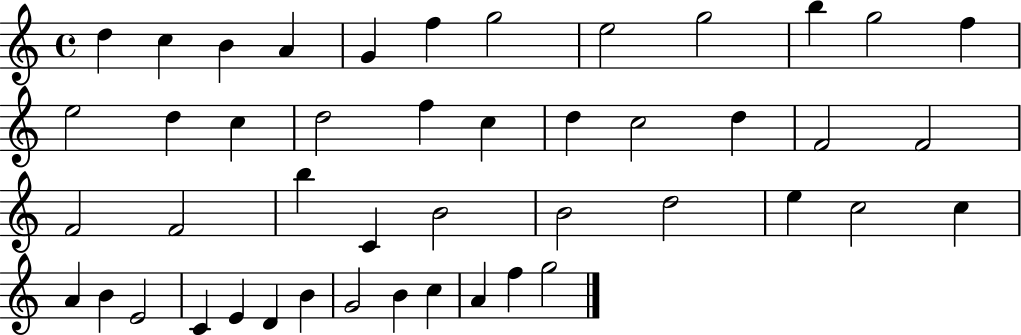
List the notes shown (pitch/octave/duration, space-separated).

D5/q C5/q B4/q A4/q G4/q F5/q G5/h E5/h G5/h B5/q G5/h F5/q E5/h D5/q C5/q D5/h F5/q C5/q D5/q C5/h D5/q F4/h F4/h F4/h F4/h B5/q C4/q B4/h B4/h D5/h E5/q C5/h C5/q A4/q B4/q E4/h C4/q E4/q D4/q B4/q G4/h B4/q C5/q A4/q F5/q G5/h